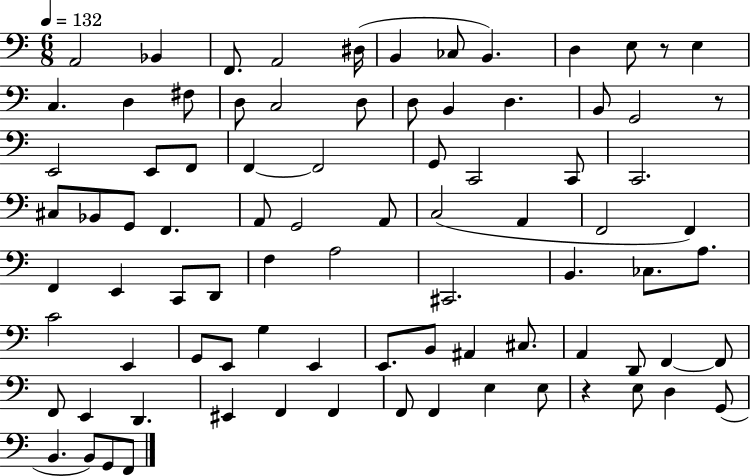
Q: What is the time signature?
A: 6/8